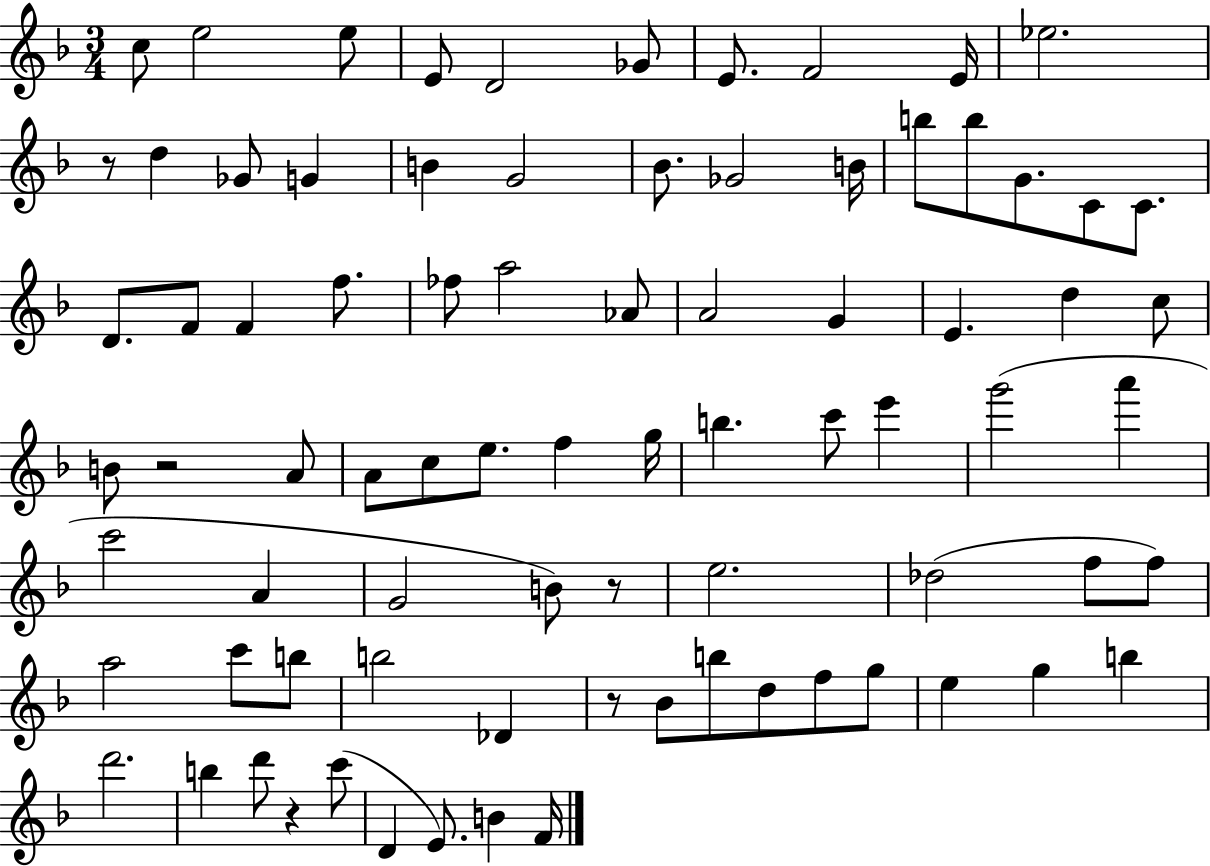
C5/e E5/h E5/e E4/e D4/h Gb4/e E4/e. F4/h E4/s Eb5/h. R/e D5/q Gb4/e G4/q B4/q G4/h Bb4/e. Gb4/h B4/s B5/e B5/e G4/e. C4/e C4/e. D4/e. F4/e F4/q F5/e. Fb5/e A5/h Ab4/e A4/h G4/q E4/q. D5/q C5/e B4/e R/h A4/e A4/e C5/e E5/e. F5/q G5/s B5/q. C6/e E6/q G6/h A6/q C6/h A4/q G4/h B4/e R/e E5/h. Db5/h F5/e F5/e A5/h C6/e B5/e B5/h Db4/q R/e Bb4/e B5/e D5/e F5/e G5/e E5/q G5/q B5/q D6/h. B5/q D6/e R/q C6/e D4/q E4/e. B4/q F4/s